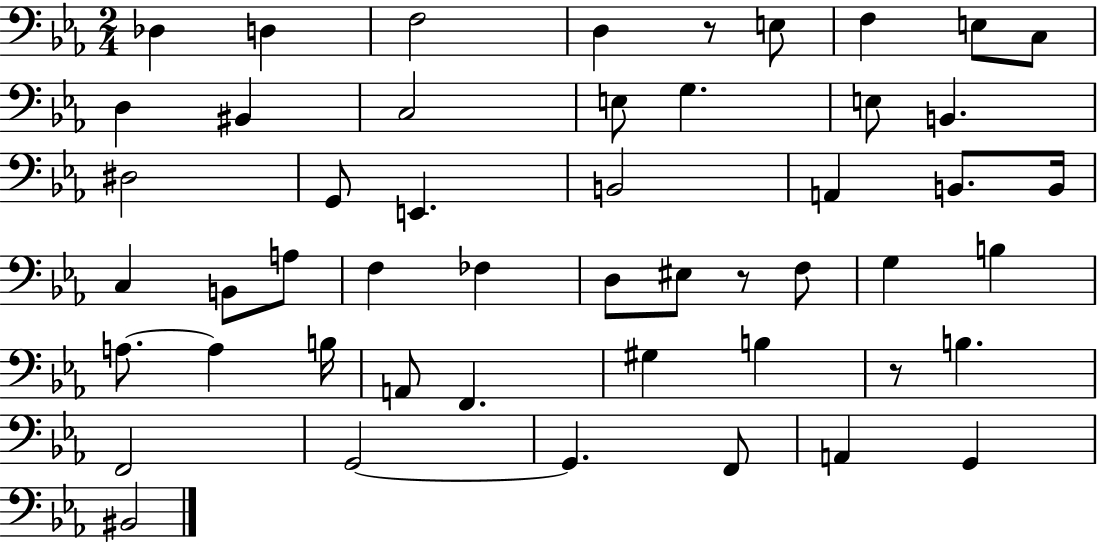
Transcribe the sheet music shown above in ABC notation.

X:1
T:
M:2/4
L:1/8
K:Eb clef=bass
_D,2 =D,2 | F,4 | D,2 z =E, | F,2 =E, C, |
D,2 ^B,,2 | C,4 | =E, G,3 | =E, =B,,3 |
^D,4 | G,, =E,,3 | =B,,4 | =A,,2 =B,,3/2 =B,,/2 |
C,2 =B,, =A, | F,2 _F,2 | D, ^E, z F, | G,2 =B,2 |
=A,3/2- =A,2 =B,/2 | =A,, F,,3 | ^G,2 =B,2 | z =B,3 |
F,,4 | G,,4- | G,,3 F,, | =A,,2 G,,2 |
^B,,4 |]